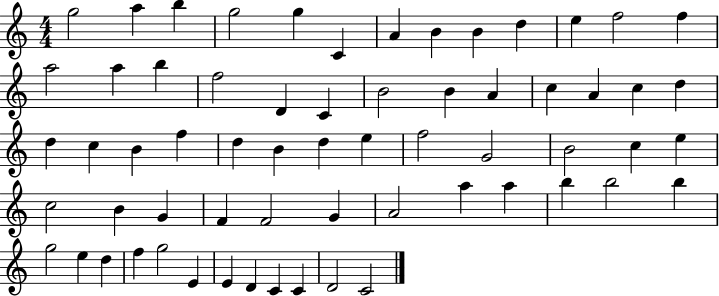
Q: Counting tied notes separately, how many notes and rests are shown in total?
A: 63